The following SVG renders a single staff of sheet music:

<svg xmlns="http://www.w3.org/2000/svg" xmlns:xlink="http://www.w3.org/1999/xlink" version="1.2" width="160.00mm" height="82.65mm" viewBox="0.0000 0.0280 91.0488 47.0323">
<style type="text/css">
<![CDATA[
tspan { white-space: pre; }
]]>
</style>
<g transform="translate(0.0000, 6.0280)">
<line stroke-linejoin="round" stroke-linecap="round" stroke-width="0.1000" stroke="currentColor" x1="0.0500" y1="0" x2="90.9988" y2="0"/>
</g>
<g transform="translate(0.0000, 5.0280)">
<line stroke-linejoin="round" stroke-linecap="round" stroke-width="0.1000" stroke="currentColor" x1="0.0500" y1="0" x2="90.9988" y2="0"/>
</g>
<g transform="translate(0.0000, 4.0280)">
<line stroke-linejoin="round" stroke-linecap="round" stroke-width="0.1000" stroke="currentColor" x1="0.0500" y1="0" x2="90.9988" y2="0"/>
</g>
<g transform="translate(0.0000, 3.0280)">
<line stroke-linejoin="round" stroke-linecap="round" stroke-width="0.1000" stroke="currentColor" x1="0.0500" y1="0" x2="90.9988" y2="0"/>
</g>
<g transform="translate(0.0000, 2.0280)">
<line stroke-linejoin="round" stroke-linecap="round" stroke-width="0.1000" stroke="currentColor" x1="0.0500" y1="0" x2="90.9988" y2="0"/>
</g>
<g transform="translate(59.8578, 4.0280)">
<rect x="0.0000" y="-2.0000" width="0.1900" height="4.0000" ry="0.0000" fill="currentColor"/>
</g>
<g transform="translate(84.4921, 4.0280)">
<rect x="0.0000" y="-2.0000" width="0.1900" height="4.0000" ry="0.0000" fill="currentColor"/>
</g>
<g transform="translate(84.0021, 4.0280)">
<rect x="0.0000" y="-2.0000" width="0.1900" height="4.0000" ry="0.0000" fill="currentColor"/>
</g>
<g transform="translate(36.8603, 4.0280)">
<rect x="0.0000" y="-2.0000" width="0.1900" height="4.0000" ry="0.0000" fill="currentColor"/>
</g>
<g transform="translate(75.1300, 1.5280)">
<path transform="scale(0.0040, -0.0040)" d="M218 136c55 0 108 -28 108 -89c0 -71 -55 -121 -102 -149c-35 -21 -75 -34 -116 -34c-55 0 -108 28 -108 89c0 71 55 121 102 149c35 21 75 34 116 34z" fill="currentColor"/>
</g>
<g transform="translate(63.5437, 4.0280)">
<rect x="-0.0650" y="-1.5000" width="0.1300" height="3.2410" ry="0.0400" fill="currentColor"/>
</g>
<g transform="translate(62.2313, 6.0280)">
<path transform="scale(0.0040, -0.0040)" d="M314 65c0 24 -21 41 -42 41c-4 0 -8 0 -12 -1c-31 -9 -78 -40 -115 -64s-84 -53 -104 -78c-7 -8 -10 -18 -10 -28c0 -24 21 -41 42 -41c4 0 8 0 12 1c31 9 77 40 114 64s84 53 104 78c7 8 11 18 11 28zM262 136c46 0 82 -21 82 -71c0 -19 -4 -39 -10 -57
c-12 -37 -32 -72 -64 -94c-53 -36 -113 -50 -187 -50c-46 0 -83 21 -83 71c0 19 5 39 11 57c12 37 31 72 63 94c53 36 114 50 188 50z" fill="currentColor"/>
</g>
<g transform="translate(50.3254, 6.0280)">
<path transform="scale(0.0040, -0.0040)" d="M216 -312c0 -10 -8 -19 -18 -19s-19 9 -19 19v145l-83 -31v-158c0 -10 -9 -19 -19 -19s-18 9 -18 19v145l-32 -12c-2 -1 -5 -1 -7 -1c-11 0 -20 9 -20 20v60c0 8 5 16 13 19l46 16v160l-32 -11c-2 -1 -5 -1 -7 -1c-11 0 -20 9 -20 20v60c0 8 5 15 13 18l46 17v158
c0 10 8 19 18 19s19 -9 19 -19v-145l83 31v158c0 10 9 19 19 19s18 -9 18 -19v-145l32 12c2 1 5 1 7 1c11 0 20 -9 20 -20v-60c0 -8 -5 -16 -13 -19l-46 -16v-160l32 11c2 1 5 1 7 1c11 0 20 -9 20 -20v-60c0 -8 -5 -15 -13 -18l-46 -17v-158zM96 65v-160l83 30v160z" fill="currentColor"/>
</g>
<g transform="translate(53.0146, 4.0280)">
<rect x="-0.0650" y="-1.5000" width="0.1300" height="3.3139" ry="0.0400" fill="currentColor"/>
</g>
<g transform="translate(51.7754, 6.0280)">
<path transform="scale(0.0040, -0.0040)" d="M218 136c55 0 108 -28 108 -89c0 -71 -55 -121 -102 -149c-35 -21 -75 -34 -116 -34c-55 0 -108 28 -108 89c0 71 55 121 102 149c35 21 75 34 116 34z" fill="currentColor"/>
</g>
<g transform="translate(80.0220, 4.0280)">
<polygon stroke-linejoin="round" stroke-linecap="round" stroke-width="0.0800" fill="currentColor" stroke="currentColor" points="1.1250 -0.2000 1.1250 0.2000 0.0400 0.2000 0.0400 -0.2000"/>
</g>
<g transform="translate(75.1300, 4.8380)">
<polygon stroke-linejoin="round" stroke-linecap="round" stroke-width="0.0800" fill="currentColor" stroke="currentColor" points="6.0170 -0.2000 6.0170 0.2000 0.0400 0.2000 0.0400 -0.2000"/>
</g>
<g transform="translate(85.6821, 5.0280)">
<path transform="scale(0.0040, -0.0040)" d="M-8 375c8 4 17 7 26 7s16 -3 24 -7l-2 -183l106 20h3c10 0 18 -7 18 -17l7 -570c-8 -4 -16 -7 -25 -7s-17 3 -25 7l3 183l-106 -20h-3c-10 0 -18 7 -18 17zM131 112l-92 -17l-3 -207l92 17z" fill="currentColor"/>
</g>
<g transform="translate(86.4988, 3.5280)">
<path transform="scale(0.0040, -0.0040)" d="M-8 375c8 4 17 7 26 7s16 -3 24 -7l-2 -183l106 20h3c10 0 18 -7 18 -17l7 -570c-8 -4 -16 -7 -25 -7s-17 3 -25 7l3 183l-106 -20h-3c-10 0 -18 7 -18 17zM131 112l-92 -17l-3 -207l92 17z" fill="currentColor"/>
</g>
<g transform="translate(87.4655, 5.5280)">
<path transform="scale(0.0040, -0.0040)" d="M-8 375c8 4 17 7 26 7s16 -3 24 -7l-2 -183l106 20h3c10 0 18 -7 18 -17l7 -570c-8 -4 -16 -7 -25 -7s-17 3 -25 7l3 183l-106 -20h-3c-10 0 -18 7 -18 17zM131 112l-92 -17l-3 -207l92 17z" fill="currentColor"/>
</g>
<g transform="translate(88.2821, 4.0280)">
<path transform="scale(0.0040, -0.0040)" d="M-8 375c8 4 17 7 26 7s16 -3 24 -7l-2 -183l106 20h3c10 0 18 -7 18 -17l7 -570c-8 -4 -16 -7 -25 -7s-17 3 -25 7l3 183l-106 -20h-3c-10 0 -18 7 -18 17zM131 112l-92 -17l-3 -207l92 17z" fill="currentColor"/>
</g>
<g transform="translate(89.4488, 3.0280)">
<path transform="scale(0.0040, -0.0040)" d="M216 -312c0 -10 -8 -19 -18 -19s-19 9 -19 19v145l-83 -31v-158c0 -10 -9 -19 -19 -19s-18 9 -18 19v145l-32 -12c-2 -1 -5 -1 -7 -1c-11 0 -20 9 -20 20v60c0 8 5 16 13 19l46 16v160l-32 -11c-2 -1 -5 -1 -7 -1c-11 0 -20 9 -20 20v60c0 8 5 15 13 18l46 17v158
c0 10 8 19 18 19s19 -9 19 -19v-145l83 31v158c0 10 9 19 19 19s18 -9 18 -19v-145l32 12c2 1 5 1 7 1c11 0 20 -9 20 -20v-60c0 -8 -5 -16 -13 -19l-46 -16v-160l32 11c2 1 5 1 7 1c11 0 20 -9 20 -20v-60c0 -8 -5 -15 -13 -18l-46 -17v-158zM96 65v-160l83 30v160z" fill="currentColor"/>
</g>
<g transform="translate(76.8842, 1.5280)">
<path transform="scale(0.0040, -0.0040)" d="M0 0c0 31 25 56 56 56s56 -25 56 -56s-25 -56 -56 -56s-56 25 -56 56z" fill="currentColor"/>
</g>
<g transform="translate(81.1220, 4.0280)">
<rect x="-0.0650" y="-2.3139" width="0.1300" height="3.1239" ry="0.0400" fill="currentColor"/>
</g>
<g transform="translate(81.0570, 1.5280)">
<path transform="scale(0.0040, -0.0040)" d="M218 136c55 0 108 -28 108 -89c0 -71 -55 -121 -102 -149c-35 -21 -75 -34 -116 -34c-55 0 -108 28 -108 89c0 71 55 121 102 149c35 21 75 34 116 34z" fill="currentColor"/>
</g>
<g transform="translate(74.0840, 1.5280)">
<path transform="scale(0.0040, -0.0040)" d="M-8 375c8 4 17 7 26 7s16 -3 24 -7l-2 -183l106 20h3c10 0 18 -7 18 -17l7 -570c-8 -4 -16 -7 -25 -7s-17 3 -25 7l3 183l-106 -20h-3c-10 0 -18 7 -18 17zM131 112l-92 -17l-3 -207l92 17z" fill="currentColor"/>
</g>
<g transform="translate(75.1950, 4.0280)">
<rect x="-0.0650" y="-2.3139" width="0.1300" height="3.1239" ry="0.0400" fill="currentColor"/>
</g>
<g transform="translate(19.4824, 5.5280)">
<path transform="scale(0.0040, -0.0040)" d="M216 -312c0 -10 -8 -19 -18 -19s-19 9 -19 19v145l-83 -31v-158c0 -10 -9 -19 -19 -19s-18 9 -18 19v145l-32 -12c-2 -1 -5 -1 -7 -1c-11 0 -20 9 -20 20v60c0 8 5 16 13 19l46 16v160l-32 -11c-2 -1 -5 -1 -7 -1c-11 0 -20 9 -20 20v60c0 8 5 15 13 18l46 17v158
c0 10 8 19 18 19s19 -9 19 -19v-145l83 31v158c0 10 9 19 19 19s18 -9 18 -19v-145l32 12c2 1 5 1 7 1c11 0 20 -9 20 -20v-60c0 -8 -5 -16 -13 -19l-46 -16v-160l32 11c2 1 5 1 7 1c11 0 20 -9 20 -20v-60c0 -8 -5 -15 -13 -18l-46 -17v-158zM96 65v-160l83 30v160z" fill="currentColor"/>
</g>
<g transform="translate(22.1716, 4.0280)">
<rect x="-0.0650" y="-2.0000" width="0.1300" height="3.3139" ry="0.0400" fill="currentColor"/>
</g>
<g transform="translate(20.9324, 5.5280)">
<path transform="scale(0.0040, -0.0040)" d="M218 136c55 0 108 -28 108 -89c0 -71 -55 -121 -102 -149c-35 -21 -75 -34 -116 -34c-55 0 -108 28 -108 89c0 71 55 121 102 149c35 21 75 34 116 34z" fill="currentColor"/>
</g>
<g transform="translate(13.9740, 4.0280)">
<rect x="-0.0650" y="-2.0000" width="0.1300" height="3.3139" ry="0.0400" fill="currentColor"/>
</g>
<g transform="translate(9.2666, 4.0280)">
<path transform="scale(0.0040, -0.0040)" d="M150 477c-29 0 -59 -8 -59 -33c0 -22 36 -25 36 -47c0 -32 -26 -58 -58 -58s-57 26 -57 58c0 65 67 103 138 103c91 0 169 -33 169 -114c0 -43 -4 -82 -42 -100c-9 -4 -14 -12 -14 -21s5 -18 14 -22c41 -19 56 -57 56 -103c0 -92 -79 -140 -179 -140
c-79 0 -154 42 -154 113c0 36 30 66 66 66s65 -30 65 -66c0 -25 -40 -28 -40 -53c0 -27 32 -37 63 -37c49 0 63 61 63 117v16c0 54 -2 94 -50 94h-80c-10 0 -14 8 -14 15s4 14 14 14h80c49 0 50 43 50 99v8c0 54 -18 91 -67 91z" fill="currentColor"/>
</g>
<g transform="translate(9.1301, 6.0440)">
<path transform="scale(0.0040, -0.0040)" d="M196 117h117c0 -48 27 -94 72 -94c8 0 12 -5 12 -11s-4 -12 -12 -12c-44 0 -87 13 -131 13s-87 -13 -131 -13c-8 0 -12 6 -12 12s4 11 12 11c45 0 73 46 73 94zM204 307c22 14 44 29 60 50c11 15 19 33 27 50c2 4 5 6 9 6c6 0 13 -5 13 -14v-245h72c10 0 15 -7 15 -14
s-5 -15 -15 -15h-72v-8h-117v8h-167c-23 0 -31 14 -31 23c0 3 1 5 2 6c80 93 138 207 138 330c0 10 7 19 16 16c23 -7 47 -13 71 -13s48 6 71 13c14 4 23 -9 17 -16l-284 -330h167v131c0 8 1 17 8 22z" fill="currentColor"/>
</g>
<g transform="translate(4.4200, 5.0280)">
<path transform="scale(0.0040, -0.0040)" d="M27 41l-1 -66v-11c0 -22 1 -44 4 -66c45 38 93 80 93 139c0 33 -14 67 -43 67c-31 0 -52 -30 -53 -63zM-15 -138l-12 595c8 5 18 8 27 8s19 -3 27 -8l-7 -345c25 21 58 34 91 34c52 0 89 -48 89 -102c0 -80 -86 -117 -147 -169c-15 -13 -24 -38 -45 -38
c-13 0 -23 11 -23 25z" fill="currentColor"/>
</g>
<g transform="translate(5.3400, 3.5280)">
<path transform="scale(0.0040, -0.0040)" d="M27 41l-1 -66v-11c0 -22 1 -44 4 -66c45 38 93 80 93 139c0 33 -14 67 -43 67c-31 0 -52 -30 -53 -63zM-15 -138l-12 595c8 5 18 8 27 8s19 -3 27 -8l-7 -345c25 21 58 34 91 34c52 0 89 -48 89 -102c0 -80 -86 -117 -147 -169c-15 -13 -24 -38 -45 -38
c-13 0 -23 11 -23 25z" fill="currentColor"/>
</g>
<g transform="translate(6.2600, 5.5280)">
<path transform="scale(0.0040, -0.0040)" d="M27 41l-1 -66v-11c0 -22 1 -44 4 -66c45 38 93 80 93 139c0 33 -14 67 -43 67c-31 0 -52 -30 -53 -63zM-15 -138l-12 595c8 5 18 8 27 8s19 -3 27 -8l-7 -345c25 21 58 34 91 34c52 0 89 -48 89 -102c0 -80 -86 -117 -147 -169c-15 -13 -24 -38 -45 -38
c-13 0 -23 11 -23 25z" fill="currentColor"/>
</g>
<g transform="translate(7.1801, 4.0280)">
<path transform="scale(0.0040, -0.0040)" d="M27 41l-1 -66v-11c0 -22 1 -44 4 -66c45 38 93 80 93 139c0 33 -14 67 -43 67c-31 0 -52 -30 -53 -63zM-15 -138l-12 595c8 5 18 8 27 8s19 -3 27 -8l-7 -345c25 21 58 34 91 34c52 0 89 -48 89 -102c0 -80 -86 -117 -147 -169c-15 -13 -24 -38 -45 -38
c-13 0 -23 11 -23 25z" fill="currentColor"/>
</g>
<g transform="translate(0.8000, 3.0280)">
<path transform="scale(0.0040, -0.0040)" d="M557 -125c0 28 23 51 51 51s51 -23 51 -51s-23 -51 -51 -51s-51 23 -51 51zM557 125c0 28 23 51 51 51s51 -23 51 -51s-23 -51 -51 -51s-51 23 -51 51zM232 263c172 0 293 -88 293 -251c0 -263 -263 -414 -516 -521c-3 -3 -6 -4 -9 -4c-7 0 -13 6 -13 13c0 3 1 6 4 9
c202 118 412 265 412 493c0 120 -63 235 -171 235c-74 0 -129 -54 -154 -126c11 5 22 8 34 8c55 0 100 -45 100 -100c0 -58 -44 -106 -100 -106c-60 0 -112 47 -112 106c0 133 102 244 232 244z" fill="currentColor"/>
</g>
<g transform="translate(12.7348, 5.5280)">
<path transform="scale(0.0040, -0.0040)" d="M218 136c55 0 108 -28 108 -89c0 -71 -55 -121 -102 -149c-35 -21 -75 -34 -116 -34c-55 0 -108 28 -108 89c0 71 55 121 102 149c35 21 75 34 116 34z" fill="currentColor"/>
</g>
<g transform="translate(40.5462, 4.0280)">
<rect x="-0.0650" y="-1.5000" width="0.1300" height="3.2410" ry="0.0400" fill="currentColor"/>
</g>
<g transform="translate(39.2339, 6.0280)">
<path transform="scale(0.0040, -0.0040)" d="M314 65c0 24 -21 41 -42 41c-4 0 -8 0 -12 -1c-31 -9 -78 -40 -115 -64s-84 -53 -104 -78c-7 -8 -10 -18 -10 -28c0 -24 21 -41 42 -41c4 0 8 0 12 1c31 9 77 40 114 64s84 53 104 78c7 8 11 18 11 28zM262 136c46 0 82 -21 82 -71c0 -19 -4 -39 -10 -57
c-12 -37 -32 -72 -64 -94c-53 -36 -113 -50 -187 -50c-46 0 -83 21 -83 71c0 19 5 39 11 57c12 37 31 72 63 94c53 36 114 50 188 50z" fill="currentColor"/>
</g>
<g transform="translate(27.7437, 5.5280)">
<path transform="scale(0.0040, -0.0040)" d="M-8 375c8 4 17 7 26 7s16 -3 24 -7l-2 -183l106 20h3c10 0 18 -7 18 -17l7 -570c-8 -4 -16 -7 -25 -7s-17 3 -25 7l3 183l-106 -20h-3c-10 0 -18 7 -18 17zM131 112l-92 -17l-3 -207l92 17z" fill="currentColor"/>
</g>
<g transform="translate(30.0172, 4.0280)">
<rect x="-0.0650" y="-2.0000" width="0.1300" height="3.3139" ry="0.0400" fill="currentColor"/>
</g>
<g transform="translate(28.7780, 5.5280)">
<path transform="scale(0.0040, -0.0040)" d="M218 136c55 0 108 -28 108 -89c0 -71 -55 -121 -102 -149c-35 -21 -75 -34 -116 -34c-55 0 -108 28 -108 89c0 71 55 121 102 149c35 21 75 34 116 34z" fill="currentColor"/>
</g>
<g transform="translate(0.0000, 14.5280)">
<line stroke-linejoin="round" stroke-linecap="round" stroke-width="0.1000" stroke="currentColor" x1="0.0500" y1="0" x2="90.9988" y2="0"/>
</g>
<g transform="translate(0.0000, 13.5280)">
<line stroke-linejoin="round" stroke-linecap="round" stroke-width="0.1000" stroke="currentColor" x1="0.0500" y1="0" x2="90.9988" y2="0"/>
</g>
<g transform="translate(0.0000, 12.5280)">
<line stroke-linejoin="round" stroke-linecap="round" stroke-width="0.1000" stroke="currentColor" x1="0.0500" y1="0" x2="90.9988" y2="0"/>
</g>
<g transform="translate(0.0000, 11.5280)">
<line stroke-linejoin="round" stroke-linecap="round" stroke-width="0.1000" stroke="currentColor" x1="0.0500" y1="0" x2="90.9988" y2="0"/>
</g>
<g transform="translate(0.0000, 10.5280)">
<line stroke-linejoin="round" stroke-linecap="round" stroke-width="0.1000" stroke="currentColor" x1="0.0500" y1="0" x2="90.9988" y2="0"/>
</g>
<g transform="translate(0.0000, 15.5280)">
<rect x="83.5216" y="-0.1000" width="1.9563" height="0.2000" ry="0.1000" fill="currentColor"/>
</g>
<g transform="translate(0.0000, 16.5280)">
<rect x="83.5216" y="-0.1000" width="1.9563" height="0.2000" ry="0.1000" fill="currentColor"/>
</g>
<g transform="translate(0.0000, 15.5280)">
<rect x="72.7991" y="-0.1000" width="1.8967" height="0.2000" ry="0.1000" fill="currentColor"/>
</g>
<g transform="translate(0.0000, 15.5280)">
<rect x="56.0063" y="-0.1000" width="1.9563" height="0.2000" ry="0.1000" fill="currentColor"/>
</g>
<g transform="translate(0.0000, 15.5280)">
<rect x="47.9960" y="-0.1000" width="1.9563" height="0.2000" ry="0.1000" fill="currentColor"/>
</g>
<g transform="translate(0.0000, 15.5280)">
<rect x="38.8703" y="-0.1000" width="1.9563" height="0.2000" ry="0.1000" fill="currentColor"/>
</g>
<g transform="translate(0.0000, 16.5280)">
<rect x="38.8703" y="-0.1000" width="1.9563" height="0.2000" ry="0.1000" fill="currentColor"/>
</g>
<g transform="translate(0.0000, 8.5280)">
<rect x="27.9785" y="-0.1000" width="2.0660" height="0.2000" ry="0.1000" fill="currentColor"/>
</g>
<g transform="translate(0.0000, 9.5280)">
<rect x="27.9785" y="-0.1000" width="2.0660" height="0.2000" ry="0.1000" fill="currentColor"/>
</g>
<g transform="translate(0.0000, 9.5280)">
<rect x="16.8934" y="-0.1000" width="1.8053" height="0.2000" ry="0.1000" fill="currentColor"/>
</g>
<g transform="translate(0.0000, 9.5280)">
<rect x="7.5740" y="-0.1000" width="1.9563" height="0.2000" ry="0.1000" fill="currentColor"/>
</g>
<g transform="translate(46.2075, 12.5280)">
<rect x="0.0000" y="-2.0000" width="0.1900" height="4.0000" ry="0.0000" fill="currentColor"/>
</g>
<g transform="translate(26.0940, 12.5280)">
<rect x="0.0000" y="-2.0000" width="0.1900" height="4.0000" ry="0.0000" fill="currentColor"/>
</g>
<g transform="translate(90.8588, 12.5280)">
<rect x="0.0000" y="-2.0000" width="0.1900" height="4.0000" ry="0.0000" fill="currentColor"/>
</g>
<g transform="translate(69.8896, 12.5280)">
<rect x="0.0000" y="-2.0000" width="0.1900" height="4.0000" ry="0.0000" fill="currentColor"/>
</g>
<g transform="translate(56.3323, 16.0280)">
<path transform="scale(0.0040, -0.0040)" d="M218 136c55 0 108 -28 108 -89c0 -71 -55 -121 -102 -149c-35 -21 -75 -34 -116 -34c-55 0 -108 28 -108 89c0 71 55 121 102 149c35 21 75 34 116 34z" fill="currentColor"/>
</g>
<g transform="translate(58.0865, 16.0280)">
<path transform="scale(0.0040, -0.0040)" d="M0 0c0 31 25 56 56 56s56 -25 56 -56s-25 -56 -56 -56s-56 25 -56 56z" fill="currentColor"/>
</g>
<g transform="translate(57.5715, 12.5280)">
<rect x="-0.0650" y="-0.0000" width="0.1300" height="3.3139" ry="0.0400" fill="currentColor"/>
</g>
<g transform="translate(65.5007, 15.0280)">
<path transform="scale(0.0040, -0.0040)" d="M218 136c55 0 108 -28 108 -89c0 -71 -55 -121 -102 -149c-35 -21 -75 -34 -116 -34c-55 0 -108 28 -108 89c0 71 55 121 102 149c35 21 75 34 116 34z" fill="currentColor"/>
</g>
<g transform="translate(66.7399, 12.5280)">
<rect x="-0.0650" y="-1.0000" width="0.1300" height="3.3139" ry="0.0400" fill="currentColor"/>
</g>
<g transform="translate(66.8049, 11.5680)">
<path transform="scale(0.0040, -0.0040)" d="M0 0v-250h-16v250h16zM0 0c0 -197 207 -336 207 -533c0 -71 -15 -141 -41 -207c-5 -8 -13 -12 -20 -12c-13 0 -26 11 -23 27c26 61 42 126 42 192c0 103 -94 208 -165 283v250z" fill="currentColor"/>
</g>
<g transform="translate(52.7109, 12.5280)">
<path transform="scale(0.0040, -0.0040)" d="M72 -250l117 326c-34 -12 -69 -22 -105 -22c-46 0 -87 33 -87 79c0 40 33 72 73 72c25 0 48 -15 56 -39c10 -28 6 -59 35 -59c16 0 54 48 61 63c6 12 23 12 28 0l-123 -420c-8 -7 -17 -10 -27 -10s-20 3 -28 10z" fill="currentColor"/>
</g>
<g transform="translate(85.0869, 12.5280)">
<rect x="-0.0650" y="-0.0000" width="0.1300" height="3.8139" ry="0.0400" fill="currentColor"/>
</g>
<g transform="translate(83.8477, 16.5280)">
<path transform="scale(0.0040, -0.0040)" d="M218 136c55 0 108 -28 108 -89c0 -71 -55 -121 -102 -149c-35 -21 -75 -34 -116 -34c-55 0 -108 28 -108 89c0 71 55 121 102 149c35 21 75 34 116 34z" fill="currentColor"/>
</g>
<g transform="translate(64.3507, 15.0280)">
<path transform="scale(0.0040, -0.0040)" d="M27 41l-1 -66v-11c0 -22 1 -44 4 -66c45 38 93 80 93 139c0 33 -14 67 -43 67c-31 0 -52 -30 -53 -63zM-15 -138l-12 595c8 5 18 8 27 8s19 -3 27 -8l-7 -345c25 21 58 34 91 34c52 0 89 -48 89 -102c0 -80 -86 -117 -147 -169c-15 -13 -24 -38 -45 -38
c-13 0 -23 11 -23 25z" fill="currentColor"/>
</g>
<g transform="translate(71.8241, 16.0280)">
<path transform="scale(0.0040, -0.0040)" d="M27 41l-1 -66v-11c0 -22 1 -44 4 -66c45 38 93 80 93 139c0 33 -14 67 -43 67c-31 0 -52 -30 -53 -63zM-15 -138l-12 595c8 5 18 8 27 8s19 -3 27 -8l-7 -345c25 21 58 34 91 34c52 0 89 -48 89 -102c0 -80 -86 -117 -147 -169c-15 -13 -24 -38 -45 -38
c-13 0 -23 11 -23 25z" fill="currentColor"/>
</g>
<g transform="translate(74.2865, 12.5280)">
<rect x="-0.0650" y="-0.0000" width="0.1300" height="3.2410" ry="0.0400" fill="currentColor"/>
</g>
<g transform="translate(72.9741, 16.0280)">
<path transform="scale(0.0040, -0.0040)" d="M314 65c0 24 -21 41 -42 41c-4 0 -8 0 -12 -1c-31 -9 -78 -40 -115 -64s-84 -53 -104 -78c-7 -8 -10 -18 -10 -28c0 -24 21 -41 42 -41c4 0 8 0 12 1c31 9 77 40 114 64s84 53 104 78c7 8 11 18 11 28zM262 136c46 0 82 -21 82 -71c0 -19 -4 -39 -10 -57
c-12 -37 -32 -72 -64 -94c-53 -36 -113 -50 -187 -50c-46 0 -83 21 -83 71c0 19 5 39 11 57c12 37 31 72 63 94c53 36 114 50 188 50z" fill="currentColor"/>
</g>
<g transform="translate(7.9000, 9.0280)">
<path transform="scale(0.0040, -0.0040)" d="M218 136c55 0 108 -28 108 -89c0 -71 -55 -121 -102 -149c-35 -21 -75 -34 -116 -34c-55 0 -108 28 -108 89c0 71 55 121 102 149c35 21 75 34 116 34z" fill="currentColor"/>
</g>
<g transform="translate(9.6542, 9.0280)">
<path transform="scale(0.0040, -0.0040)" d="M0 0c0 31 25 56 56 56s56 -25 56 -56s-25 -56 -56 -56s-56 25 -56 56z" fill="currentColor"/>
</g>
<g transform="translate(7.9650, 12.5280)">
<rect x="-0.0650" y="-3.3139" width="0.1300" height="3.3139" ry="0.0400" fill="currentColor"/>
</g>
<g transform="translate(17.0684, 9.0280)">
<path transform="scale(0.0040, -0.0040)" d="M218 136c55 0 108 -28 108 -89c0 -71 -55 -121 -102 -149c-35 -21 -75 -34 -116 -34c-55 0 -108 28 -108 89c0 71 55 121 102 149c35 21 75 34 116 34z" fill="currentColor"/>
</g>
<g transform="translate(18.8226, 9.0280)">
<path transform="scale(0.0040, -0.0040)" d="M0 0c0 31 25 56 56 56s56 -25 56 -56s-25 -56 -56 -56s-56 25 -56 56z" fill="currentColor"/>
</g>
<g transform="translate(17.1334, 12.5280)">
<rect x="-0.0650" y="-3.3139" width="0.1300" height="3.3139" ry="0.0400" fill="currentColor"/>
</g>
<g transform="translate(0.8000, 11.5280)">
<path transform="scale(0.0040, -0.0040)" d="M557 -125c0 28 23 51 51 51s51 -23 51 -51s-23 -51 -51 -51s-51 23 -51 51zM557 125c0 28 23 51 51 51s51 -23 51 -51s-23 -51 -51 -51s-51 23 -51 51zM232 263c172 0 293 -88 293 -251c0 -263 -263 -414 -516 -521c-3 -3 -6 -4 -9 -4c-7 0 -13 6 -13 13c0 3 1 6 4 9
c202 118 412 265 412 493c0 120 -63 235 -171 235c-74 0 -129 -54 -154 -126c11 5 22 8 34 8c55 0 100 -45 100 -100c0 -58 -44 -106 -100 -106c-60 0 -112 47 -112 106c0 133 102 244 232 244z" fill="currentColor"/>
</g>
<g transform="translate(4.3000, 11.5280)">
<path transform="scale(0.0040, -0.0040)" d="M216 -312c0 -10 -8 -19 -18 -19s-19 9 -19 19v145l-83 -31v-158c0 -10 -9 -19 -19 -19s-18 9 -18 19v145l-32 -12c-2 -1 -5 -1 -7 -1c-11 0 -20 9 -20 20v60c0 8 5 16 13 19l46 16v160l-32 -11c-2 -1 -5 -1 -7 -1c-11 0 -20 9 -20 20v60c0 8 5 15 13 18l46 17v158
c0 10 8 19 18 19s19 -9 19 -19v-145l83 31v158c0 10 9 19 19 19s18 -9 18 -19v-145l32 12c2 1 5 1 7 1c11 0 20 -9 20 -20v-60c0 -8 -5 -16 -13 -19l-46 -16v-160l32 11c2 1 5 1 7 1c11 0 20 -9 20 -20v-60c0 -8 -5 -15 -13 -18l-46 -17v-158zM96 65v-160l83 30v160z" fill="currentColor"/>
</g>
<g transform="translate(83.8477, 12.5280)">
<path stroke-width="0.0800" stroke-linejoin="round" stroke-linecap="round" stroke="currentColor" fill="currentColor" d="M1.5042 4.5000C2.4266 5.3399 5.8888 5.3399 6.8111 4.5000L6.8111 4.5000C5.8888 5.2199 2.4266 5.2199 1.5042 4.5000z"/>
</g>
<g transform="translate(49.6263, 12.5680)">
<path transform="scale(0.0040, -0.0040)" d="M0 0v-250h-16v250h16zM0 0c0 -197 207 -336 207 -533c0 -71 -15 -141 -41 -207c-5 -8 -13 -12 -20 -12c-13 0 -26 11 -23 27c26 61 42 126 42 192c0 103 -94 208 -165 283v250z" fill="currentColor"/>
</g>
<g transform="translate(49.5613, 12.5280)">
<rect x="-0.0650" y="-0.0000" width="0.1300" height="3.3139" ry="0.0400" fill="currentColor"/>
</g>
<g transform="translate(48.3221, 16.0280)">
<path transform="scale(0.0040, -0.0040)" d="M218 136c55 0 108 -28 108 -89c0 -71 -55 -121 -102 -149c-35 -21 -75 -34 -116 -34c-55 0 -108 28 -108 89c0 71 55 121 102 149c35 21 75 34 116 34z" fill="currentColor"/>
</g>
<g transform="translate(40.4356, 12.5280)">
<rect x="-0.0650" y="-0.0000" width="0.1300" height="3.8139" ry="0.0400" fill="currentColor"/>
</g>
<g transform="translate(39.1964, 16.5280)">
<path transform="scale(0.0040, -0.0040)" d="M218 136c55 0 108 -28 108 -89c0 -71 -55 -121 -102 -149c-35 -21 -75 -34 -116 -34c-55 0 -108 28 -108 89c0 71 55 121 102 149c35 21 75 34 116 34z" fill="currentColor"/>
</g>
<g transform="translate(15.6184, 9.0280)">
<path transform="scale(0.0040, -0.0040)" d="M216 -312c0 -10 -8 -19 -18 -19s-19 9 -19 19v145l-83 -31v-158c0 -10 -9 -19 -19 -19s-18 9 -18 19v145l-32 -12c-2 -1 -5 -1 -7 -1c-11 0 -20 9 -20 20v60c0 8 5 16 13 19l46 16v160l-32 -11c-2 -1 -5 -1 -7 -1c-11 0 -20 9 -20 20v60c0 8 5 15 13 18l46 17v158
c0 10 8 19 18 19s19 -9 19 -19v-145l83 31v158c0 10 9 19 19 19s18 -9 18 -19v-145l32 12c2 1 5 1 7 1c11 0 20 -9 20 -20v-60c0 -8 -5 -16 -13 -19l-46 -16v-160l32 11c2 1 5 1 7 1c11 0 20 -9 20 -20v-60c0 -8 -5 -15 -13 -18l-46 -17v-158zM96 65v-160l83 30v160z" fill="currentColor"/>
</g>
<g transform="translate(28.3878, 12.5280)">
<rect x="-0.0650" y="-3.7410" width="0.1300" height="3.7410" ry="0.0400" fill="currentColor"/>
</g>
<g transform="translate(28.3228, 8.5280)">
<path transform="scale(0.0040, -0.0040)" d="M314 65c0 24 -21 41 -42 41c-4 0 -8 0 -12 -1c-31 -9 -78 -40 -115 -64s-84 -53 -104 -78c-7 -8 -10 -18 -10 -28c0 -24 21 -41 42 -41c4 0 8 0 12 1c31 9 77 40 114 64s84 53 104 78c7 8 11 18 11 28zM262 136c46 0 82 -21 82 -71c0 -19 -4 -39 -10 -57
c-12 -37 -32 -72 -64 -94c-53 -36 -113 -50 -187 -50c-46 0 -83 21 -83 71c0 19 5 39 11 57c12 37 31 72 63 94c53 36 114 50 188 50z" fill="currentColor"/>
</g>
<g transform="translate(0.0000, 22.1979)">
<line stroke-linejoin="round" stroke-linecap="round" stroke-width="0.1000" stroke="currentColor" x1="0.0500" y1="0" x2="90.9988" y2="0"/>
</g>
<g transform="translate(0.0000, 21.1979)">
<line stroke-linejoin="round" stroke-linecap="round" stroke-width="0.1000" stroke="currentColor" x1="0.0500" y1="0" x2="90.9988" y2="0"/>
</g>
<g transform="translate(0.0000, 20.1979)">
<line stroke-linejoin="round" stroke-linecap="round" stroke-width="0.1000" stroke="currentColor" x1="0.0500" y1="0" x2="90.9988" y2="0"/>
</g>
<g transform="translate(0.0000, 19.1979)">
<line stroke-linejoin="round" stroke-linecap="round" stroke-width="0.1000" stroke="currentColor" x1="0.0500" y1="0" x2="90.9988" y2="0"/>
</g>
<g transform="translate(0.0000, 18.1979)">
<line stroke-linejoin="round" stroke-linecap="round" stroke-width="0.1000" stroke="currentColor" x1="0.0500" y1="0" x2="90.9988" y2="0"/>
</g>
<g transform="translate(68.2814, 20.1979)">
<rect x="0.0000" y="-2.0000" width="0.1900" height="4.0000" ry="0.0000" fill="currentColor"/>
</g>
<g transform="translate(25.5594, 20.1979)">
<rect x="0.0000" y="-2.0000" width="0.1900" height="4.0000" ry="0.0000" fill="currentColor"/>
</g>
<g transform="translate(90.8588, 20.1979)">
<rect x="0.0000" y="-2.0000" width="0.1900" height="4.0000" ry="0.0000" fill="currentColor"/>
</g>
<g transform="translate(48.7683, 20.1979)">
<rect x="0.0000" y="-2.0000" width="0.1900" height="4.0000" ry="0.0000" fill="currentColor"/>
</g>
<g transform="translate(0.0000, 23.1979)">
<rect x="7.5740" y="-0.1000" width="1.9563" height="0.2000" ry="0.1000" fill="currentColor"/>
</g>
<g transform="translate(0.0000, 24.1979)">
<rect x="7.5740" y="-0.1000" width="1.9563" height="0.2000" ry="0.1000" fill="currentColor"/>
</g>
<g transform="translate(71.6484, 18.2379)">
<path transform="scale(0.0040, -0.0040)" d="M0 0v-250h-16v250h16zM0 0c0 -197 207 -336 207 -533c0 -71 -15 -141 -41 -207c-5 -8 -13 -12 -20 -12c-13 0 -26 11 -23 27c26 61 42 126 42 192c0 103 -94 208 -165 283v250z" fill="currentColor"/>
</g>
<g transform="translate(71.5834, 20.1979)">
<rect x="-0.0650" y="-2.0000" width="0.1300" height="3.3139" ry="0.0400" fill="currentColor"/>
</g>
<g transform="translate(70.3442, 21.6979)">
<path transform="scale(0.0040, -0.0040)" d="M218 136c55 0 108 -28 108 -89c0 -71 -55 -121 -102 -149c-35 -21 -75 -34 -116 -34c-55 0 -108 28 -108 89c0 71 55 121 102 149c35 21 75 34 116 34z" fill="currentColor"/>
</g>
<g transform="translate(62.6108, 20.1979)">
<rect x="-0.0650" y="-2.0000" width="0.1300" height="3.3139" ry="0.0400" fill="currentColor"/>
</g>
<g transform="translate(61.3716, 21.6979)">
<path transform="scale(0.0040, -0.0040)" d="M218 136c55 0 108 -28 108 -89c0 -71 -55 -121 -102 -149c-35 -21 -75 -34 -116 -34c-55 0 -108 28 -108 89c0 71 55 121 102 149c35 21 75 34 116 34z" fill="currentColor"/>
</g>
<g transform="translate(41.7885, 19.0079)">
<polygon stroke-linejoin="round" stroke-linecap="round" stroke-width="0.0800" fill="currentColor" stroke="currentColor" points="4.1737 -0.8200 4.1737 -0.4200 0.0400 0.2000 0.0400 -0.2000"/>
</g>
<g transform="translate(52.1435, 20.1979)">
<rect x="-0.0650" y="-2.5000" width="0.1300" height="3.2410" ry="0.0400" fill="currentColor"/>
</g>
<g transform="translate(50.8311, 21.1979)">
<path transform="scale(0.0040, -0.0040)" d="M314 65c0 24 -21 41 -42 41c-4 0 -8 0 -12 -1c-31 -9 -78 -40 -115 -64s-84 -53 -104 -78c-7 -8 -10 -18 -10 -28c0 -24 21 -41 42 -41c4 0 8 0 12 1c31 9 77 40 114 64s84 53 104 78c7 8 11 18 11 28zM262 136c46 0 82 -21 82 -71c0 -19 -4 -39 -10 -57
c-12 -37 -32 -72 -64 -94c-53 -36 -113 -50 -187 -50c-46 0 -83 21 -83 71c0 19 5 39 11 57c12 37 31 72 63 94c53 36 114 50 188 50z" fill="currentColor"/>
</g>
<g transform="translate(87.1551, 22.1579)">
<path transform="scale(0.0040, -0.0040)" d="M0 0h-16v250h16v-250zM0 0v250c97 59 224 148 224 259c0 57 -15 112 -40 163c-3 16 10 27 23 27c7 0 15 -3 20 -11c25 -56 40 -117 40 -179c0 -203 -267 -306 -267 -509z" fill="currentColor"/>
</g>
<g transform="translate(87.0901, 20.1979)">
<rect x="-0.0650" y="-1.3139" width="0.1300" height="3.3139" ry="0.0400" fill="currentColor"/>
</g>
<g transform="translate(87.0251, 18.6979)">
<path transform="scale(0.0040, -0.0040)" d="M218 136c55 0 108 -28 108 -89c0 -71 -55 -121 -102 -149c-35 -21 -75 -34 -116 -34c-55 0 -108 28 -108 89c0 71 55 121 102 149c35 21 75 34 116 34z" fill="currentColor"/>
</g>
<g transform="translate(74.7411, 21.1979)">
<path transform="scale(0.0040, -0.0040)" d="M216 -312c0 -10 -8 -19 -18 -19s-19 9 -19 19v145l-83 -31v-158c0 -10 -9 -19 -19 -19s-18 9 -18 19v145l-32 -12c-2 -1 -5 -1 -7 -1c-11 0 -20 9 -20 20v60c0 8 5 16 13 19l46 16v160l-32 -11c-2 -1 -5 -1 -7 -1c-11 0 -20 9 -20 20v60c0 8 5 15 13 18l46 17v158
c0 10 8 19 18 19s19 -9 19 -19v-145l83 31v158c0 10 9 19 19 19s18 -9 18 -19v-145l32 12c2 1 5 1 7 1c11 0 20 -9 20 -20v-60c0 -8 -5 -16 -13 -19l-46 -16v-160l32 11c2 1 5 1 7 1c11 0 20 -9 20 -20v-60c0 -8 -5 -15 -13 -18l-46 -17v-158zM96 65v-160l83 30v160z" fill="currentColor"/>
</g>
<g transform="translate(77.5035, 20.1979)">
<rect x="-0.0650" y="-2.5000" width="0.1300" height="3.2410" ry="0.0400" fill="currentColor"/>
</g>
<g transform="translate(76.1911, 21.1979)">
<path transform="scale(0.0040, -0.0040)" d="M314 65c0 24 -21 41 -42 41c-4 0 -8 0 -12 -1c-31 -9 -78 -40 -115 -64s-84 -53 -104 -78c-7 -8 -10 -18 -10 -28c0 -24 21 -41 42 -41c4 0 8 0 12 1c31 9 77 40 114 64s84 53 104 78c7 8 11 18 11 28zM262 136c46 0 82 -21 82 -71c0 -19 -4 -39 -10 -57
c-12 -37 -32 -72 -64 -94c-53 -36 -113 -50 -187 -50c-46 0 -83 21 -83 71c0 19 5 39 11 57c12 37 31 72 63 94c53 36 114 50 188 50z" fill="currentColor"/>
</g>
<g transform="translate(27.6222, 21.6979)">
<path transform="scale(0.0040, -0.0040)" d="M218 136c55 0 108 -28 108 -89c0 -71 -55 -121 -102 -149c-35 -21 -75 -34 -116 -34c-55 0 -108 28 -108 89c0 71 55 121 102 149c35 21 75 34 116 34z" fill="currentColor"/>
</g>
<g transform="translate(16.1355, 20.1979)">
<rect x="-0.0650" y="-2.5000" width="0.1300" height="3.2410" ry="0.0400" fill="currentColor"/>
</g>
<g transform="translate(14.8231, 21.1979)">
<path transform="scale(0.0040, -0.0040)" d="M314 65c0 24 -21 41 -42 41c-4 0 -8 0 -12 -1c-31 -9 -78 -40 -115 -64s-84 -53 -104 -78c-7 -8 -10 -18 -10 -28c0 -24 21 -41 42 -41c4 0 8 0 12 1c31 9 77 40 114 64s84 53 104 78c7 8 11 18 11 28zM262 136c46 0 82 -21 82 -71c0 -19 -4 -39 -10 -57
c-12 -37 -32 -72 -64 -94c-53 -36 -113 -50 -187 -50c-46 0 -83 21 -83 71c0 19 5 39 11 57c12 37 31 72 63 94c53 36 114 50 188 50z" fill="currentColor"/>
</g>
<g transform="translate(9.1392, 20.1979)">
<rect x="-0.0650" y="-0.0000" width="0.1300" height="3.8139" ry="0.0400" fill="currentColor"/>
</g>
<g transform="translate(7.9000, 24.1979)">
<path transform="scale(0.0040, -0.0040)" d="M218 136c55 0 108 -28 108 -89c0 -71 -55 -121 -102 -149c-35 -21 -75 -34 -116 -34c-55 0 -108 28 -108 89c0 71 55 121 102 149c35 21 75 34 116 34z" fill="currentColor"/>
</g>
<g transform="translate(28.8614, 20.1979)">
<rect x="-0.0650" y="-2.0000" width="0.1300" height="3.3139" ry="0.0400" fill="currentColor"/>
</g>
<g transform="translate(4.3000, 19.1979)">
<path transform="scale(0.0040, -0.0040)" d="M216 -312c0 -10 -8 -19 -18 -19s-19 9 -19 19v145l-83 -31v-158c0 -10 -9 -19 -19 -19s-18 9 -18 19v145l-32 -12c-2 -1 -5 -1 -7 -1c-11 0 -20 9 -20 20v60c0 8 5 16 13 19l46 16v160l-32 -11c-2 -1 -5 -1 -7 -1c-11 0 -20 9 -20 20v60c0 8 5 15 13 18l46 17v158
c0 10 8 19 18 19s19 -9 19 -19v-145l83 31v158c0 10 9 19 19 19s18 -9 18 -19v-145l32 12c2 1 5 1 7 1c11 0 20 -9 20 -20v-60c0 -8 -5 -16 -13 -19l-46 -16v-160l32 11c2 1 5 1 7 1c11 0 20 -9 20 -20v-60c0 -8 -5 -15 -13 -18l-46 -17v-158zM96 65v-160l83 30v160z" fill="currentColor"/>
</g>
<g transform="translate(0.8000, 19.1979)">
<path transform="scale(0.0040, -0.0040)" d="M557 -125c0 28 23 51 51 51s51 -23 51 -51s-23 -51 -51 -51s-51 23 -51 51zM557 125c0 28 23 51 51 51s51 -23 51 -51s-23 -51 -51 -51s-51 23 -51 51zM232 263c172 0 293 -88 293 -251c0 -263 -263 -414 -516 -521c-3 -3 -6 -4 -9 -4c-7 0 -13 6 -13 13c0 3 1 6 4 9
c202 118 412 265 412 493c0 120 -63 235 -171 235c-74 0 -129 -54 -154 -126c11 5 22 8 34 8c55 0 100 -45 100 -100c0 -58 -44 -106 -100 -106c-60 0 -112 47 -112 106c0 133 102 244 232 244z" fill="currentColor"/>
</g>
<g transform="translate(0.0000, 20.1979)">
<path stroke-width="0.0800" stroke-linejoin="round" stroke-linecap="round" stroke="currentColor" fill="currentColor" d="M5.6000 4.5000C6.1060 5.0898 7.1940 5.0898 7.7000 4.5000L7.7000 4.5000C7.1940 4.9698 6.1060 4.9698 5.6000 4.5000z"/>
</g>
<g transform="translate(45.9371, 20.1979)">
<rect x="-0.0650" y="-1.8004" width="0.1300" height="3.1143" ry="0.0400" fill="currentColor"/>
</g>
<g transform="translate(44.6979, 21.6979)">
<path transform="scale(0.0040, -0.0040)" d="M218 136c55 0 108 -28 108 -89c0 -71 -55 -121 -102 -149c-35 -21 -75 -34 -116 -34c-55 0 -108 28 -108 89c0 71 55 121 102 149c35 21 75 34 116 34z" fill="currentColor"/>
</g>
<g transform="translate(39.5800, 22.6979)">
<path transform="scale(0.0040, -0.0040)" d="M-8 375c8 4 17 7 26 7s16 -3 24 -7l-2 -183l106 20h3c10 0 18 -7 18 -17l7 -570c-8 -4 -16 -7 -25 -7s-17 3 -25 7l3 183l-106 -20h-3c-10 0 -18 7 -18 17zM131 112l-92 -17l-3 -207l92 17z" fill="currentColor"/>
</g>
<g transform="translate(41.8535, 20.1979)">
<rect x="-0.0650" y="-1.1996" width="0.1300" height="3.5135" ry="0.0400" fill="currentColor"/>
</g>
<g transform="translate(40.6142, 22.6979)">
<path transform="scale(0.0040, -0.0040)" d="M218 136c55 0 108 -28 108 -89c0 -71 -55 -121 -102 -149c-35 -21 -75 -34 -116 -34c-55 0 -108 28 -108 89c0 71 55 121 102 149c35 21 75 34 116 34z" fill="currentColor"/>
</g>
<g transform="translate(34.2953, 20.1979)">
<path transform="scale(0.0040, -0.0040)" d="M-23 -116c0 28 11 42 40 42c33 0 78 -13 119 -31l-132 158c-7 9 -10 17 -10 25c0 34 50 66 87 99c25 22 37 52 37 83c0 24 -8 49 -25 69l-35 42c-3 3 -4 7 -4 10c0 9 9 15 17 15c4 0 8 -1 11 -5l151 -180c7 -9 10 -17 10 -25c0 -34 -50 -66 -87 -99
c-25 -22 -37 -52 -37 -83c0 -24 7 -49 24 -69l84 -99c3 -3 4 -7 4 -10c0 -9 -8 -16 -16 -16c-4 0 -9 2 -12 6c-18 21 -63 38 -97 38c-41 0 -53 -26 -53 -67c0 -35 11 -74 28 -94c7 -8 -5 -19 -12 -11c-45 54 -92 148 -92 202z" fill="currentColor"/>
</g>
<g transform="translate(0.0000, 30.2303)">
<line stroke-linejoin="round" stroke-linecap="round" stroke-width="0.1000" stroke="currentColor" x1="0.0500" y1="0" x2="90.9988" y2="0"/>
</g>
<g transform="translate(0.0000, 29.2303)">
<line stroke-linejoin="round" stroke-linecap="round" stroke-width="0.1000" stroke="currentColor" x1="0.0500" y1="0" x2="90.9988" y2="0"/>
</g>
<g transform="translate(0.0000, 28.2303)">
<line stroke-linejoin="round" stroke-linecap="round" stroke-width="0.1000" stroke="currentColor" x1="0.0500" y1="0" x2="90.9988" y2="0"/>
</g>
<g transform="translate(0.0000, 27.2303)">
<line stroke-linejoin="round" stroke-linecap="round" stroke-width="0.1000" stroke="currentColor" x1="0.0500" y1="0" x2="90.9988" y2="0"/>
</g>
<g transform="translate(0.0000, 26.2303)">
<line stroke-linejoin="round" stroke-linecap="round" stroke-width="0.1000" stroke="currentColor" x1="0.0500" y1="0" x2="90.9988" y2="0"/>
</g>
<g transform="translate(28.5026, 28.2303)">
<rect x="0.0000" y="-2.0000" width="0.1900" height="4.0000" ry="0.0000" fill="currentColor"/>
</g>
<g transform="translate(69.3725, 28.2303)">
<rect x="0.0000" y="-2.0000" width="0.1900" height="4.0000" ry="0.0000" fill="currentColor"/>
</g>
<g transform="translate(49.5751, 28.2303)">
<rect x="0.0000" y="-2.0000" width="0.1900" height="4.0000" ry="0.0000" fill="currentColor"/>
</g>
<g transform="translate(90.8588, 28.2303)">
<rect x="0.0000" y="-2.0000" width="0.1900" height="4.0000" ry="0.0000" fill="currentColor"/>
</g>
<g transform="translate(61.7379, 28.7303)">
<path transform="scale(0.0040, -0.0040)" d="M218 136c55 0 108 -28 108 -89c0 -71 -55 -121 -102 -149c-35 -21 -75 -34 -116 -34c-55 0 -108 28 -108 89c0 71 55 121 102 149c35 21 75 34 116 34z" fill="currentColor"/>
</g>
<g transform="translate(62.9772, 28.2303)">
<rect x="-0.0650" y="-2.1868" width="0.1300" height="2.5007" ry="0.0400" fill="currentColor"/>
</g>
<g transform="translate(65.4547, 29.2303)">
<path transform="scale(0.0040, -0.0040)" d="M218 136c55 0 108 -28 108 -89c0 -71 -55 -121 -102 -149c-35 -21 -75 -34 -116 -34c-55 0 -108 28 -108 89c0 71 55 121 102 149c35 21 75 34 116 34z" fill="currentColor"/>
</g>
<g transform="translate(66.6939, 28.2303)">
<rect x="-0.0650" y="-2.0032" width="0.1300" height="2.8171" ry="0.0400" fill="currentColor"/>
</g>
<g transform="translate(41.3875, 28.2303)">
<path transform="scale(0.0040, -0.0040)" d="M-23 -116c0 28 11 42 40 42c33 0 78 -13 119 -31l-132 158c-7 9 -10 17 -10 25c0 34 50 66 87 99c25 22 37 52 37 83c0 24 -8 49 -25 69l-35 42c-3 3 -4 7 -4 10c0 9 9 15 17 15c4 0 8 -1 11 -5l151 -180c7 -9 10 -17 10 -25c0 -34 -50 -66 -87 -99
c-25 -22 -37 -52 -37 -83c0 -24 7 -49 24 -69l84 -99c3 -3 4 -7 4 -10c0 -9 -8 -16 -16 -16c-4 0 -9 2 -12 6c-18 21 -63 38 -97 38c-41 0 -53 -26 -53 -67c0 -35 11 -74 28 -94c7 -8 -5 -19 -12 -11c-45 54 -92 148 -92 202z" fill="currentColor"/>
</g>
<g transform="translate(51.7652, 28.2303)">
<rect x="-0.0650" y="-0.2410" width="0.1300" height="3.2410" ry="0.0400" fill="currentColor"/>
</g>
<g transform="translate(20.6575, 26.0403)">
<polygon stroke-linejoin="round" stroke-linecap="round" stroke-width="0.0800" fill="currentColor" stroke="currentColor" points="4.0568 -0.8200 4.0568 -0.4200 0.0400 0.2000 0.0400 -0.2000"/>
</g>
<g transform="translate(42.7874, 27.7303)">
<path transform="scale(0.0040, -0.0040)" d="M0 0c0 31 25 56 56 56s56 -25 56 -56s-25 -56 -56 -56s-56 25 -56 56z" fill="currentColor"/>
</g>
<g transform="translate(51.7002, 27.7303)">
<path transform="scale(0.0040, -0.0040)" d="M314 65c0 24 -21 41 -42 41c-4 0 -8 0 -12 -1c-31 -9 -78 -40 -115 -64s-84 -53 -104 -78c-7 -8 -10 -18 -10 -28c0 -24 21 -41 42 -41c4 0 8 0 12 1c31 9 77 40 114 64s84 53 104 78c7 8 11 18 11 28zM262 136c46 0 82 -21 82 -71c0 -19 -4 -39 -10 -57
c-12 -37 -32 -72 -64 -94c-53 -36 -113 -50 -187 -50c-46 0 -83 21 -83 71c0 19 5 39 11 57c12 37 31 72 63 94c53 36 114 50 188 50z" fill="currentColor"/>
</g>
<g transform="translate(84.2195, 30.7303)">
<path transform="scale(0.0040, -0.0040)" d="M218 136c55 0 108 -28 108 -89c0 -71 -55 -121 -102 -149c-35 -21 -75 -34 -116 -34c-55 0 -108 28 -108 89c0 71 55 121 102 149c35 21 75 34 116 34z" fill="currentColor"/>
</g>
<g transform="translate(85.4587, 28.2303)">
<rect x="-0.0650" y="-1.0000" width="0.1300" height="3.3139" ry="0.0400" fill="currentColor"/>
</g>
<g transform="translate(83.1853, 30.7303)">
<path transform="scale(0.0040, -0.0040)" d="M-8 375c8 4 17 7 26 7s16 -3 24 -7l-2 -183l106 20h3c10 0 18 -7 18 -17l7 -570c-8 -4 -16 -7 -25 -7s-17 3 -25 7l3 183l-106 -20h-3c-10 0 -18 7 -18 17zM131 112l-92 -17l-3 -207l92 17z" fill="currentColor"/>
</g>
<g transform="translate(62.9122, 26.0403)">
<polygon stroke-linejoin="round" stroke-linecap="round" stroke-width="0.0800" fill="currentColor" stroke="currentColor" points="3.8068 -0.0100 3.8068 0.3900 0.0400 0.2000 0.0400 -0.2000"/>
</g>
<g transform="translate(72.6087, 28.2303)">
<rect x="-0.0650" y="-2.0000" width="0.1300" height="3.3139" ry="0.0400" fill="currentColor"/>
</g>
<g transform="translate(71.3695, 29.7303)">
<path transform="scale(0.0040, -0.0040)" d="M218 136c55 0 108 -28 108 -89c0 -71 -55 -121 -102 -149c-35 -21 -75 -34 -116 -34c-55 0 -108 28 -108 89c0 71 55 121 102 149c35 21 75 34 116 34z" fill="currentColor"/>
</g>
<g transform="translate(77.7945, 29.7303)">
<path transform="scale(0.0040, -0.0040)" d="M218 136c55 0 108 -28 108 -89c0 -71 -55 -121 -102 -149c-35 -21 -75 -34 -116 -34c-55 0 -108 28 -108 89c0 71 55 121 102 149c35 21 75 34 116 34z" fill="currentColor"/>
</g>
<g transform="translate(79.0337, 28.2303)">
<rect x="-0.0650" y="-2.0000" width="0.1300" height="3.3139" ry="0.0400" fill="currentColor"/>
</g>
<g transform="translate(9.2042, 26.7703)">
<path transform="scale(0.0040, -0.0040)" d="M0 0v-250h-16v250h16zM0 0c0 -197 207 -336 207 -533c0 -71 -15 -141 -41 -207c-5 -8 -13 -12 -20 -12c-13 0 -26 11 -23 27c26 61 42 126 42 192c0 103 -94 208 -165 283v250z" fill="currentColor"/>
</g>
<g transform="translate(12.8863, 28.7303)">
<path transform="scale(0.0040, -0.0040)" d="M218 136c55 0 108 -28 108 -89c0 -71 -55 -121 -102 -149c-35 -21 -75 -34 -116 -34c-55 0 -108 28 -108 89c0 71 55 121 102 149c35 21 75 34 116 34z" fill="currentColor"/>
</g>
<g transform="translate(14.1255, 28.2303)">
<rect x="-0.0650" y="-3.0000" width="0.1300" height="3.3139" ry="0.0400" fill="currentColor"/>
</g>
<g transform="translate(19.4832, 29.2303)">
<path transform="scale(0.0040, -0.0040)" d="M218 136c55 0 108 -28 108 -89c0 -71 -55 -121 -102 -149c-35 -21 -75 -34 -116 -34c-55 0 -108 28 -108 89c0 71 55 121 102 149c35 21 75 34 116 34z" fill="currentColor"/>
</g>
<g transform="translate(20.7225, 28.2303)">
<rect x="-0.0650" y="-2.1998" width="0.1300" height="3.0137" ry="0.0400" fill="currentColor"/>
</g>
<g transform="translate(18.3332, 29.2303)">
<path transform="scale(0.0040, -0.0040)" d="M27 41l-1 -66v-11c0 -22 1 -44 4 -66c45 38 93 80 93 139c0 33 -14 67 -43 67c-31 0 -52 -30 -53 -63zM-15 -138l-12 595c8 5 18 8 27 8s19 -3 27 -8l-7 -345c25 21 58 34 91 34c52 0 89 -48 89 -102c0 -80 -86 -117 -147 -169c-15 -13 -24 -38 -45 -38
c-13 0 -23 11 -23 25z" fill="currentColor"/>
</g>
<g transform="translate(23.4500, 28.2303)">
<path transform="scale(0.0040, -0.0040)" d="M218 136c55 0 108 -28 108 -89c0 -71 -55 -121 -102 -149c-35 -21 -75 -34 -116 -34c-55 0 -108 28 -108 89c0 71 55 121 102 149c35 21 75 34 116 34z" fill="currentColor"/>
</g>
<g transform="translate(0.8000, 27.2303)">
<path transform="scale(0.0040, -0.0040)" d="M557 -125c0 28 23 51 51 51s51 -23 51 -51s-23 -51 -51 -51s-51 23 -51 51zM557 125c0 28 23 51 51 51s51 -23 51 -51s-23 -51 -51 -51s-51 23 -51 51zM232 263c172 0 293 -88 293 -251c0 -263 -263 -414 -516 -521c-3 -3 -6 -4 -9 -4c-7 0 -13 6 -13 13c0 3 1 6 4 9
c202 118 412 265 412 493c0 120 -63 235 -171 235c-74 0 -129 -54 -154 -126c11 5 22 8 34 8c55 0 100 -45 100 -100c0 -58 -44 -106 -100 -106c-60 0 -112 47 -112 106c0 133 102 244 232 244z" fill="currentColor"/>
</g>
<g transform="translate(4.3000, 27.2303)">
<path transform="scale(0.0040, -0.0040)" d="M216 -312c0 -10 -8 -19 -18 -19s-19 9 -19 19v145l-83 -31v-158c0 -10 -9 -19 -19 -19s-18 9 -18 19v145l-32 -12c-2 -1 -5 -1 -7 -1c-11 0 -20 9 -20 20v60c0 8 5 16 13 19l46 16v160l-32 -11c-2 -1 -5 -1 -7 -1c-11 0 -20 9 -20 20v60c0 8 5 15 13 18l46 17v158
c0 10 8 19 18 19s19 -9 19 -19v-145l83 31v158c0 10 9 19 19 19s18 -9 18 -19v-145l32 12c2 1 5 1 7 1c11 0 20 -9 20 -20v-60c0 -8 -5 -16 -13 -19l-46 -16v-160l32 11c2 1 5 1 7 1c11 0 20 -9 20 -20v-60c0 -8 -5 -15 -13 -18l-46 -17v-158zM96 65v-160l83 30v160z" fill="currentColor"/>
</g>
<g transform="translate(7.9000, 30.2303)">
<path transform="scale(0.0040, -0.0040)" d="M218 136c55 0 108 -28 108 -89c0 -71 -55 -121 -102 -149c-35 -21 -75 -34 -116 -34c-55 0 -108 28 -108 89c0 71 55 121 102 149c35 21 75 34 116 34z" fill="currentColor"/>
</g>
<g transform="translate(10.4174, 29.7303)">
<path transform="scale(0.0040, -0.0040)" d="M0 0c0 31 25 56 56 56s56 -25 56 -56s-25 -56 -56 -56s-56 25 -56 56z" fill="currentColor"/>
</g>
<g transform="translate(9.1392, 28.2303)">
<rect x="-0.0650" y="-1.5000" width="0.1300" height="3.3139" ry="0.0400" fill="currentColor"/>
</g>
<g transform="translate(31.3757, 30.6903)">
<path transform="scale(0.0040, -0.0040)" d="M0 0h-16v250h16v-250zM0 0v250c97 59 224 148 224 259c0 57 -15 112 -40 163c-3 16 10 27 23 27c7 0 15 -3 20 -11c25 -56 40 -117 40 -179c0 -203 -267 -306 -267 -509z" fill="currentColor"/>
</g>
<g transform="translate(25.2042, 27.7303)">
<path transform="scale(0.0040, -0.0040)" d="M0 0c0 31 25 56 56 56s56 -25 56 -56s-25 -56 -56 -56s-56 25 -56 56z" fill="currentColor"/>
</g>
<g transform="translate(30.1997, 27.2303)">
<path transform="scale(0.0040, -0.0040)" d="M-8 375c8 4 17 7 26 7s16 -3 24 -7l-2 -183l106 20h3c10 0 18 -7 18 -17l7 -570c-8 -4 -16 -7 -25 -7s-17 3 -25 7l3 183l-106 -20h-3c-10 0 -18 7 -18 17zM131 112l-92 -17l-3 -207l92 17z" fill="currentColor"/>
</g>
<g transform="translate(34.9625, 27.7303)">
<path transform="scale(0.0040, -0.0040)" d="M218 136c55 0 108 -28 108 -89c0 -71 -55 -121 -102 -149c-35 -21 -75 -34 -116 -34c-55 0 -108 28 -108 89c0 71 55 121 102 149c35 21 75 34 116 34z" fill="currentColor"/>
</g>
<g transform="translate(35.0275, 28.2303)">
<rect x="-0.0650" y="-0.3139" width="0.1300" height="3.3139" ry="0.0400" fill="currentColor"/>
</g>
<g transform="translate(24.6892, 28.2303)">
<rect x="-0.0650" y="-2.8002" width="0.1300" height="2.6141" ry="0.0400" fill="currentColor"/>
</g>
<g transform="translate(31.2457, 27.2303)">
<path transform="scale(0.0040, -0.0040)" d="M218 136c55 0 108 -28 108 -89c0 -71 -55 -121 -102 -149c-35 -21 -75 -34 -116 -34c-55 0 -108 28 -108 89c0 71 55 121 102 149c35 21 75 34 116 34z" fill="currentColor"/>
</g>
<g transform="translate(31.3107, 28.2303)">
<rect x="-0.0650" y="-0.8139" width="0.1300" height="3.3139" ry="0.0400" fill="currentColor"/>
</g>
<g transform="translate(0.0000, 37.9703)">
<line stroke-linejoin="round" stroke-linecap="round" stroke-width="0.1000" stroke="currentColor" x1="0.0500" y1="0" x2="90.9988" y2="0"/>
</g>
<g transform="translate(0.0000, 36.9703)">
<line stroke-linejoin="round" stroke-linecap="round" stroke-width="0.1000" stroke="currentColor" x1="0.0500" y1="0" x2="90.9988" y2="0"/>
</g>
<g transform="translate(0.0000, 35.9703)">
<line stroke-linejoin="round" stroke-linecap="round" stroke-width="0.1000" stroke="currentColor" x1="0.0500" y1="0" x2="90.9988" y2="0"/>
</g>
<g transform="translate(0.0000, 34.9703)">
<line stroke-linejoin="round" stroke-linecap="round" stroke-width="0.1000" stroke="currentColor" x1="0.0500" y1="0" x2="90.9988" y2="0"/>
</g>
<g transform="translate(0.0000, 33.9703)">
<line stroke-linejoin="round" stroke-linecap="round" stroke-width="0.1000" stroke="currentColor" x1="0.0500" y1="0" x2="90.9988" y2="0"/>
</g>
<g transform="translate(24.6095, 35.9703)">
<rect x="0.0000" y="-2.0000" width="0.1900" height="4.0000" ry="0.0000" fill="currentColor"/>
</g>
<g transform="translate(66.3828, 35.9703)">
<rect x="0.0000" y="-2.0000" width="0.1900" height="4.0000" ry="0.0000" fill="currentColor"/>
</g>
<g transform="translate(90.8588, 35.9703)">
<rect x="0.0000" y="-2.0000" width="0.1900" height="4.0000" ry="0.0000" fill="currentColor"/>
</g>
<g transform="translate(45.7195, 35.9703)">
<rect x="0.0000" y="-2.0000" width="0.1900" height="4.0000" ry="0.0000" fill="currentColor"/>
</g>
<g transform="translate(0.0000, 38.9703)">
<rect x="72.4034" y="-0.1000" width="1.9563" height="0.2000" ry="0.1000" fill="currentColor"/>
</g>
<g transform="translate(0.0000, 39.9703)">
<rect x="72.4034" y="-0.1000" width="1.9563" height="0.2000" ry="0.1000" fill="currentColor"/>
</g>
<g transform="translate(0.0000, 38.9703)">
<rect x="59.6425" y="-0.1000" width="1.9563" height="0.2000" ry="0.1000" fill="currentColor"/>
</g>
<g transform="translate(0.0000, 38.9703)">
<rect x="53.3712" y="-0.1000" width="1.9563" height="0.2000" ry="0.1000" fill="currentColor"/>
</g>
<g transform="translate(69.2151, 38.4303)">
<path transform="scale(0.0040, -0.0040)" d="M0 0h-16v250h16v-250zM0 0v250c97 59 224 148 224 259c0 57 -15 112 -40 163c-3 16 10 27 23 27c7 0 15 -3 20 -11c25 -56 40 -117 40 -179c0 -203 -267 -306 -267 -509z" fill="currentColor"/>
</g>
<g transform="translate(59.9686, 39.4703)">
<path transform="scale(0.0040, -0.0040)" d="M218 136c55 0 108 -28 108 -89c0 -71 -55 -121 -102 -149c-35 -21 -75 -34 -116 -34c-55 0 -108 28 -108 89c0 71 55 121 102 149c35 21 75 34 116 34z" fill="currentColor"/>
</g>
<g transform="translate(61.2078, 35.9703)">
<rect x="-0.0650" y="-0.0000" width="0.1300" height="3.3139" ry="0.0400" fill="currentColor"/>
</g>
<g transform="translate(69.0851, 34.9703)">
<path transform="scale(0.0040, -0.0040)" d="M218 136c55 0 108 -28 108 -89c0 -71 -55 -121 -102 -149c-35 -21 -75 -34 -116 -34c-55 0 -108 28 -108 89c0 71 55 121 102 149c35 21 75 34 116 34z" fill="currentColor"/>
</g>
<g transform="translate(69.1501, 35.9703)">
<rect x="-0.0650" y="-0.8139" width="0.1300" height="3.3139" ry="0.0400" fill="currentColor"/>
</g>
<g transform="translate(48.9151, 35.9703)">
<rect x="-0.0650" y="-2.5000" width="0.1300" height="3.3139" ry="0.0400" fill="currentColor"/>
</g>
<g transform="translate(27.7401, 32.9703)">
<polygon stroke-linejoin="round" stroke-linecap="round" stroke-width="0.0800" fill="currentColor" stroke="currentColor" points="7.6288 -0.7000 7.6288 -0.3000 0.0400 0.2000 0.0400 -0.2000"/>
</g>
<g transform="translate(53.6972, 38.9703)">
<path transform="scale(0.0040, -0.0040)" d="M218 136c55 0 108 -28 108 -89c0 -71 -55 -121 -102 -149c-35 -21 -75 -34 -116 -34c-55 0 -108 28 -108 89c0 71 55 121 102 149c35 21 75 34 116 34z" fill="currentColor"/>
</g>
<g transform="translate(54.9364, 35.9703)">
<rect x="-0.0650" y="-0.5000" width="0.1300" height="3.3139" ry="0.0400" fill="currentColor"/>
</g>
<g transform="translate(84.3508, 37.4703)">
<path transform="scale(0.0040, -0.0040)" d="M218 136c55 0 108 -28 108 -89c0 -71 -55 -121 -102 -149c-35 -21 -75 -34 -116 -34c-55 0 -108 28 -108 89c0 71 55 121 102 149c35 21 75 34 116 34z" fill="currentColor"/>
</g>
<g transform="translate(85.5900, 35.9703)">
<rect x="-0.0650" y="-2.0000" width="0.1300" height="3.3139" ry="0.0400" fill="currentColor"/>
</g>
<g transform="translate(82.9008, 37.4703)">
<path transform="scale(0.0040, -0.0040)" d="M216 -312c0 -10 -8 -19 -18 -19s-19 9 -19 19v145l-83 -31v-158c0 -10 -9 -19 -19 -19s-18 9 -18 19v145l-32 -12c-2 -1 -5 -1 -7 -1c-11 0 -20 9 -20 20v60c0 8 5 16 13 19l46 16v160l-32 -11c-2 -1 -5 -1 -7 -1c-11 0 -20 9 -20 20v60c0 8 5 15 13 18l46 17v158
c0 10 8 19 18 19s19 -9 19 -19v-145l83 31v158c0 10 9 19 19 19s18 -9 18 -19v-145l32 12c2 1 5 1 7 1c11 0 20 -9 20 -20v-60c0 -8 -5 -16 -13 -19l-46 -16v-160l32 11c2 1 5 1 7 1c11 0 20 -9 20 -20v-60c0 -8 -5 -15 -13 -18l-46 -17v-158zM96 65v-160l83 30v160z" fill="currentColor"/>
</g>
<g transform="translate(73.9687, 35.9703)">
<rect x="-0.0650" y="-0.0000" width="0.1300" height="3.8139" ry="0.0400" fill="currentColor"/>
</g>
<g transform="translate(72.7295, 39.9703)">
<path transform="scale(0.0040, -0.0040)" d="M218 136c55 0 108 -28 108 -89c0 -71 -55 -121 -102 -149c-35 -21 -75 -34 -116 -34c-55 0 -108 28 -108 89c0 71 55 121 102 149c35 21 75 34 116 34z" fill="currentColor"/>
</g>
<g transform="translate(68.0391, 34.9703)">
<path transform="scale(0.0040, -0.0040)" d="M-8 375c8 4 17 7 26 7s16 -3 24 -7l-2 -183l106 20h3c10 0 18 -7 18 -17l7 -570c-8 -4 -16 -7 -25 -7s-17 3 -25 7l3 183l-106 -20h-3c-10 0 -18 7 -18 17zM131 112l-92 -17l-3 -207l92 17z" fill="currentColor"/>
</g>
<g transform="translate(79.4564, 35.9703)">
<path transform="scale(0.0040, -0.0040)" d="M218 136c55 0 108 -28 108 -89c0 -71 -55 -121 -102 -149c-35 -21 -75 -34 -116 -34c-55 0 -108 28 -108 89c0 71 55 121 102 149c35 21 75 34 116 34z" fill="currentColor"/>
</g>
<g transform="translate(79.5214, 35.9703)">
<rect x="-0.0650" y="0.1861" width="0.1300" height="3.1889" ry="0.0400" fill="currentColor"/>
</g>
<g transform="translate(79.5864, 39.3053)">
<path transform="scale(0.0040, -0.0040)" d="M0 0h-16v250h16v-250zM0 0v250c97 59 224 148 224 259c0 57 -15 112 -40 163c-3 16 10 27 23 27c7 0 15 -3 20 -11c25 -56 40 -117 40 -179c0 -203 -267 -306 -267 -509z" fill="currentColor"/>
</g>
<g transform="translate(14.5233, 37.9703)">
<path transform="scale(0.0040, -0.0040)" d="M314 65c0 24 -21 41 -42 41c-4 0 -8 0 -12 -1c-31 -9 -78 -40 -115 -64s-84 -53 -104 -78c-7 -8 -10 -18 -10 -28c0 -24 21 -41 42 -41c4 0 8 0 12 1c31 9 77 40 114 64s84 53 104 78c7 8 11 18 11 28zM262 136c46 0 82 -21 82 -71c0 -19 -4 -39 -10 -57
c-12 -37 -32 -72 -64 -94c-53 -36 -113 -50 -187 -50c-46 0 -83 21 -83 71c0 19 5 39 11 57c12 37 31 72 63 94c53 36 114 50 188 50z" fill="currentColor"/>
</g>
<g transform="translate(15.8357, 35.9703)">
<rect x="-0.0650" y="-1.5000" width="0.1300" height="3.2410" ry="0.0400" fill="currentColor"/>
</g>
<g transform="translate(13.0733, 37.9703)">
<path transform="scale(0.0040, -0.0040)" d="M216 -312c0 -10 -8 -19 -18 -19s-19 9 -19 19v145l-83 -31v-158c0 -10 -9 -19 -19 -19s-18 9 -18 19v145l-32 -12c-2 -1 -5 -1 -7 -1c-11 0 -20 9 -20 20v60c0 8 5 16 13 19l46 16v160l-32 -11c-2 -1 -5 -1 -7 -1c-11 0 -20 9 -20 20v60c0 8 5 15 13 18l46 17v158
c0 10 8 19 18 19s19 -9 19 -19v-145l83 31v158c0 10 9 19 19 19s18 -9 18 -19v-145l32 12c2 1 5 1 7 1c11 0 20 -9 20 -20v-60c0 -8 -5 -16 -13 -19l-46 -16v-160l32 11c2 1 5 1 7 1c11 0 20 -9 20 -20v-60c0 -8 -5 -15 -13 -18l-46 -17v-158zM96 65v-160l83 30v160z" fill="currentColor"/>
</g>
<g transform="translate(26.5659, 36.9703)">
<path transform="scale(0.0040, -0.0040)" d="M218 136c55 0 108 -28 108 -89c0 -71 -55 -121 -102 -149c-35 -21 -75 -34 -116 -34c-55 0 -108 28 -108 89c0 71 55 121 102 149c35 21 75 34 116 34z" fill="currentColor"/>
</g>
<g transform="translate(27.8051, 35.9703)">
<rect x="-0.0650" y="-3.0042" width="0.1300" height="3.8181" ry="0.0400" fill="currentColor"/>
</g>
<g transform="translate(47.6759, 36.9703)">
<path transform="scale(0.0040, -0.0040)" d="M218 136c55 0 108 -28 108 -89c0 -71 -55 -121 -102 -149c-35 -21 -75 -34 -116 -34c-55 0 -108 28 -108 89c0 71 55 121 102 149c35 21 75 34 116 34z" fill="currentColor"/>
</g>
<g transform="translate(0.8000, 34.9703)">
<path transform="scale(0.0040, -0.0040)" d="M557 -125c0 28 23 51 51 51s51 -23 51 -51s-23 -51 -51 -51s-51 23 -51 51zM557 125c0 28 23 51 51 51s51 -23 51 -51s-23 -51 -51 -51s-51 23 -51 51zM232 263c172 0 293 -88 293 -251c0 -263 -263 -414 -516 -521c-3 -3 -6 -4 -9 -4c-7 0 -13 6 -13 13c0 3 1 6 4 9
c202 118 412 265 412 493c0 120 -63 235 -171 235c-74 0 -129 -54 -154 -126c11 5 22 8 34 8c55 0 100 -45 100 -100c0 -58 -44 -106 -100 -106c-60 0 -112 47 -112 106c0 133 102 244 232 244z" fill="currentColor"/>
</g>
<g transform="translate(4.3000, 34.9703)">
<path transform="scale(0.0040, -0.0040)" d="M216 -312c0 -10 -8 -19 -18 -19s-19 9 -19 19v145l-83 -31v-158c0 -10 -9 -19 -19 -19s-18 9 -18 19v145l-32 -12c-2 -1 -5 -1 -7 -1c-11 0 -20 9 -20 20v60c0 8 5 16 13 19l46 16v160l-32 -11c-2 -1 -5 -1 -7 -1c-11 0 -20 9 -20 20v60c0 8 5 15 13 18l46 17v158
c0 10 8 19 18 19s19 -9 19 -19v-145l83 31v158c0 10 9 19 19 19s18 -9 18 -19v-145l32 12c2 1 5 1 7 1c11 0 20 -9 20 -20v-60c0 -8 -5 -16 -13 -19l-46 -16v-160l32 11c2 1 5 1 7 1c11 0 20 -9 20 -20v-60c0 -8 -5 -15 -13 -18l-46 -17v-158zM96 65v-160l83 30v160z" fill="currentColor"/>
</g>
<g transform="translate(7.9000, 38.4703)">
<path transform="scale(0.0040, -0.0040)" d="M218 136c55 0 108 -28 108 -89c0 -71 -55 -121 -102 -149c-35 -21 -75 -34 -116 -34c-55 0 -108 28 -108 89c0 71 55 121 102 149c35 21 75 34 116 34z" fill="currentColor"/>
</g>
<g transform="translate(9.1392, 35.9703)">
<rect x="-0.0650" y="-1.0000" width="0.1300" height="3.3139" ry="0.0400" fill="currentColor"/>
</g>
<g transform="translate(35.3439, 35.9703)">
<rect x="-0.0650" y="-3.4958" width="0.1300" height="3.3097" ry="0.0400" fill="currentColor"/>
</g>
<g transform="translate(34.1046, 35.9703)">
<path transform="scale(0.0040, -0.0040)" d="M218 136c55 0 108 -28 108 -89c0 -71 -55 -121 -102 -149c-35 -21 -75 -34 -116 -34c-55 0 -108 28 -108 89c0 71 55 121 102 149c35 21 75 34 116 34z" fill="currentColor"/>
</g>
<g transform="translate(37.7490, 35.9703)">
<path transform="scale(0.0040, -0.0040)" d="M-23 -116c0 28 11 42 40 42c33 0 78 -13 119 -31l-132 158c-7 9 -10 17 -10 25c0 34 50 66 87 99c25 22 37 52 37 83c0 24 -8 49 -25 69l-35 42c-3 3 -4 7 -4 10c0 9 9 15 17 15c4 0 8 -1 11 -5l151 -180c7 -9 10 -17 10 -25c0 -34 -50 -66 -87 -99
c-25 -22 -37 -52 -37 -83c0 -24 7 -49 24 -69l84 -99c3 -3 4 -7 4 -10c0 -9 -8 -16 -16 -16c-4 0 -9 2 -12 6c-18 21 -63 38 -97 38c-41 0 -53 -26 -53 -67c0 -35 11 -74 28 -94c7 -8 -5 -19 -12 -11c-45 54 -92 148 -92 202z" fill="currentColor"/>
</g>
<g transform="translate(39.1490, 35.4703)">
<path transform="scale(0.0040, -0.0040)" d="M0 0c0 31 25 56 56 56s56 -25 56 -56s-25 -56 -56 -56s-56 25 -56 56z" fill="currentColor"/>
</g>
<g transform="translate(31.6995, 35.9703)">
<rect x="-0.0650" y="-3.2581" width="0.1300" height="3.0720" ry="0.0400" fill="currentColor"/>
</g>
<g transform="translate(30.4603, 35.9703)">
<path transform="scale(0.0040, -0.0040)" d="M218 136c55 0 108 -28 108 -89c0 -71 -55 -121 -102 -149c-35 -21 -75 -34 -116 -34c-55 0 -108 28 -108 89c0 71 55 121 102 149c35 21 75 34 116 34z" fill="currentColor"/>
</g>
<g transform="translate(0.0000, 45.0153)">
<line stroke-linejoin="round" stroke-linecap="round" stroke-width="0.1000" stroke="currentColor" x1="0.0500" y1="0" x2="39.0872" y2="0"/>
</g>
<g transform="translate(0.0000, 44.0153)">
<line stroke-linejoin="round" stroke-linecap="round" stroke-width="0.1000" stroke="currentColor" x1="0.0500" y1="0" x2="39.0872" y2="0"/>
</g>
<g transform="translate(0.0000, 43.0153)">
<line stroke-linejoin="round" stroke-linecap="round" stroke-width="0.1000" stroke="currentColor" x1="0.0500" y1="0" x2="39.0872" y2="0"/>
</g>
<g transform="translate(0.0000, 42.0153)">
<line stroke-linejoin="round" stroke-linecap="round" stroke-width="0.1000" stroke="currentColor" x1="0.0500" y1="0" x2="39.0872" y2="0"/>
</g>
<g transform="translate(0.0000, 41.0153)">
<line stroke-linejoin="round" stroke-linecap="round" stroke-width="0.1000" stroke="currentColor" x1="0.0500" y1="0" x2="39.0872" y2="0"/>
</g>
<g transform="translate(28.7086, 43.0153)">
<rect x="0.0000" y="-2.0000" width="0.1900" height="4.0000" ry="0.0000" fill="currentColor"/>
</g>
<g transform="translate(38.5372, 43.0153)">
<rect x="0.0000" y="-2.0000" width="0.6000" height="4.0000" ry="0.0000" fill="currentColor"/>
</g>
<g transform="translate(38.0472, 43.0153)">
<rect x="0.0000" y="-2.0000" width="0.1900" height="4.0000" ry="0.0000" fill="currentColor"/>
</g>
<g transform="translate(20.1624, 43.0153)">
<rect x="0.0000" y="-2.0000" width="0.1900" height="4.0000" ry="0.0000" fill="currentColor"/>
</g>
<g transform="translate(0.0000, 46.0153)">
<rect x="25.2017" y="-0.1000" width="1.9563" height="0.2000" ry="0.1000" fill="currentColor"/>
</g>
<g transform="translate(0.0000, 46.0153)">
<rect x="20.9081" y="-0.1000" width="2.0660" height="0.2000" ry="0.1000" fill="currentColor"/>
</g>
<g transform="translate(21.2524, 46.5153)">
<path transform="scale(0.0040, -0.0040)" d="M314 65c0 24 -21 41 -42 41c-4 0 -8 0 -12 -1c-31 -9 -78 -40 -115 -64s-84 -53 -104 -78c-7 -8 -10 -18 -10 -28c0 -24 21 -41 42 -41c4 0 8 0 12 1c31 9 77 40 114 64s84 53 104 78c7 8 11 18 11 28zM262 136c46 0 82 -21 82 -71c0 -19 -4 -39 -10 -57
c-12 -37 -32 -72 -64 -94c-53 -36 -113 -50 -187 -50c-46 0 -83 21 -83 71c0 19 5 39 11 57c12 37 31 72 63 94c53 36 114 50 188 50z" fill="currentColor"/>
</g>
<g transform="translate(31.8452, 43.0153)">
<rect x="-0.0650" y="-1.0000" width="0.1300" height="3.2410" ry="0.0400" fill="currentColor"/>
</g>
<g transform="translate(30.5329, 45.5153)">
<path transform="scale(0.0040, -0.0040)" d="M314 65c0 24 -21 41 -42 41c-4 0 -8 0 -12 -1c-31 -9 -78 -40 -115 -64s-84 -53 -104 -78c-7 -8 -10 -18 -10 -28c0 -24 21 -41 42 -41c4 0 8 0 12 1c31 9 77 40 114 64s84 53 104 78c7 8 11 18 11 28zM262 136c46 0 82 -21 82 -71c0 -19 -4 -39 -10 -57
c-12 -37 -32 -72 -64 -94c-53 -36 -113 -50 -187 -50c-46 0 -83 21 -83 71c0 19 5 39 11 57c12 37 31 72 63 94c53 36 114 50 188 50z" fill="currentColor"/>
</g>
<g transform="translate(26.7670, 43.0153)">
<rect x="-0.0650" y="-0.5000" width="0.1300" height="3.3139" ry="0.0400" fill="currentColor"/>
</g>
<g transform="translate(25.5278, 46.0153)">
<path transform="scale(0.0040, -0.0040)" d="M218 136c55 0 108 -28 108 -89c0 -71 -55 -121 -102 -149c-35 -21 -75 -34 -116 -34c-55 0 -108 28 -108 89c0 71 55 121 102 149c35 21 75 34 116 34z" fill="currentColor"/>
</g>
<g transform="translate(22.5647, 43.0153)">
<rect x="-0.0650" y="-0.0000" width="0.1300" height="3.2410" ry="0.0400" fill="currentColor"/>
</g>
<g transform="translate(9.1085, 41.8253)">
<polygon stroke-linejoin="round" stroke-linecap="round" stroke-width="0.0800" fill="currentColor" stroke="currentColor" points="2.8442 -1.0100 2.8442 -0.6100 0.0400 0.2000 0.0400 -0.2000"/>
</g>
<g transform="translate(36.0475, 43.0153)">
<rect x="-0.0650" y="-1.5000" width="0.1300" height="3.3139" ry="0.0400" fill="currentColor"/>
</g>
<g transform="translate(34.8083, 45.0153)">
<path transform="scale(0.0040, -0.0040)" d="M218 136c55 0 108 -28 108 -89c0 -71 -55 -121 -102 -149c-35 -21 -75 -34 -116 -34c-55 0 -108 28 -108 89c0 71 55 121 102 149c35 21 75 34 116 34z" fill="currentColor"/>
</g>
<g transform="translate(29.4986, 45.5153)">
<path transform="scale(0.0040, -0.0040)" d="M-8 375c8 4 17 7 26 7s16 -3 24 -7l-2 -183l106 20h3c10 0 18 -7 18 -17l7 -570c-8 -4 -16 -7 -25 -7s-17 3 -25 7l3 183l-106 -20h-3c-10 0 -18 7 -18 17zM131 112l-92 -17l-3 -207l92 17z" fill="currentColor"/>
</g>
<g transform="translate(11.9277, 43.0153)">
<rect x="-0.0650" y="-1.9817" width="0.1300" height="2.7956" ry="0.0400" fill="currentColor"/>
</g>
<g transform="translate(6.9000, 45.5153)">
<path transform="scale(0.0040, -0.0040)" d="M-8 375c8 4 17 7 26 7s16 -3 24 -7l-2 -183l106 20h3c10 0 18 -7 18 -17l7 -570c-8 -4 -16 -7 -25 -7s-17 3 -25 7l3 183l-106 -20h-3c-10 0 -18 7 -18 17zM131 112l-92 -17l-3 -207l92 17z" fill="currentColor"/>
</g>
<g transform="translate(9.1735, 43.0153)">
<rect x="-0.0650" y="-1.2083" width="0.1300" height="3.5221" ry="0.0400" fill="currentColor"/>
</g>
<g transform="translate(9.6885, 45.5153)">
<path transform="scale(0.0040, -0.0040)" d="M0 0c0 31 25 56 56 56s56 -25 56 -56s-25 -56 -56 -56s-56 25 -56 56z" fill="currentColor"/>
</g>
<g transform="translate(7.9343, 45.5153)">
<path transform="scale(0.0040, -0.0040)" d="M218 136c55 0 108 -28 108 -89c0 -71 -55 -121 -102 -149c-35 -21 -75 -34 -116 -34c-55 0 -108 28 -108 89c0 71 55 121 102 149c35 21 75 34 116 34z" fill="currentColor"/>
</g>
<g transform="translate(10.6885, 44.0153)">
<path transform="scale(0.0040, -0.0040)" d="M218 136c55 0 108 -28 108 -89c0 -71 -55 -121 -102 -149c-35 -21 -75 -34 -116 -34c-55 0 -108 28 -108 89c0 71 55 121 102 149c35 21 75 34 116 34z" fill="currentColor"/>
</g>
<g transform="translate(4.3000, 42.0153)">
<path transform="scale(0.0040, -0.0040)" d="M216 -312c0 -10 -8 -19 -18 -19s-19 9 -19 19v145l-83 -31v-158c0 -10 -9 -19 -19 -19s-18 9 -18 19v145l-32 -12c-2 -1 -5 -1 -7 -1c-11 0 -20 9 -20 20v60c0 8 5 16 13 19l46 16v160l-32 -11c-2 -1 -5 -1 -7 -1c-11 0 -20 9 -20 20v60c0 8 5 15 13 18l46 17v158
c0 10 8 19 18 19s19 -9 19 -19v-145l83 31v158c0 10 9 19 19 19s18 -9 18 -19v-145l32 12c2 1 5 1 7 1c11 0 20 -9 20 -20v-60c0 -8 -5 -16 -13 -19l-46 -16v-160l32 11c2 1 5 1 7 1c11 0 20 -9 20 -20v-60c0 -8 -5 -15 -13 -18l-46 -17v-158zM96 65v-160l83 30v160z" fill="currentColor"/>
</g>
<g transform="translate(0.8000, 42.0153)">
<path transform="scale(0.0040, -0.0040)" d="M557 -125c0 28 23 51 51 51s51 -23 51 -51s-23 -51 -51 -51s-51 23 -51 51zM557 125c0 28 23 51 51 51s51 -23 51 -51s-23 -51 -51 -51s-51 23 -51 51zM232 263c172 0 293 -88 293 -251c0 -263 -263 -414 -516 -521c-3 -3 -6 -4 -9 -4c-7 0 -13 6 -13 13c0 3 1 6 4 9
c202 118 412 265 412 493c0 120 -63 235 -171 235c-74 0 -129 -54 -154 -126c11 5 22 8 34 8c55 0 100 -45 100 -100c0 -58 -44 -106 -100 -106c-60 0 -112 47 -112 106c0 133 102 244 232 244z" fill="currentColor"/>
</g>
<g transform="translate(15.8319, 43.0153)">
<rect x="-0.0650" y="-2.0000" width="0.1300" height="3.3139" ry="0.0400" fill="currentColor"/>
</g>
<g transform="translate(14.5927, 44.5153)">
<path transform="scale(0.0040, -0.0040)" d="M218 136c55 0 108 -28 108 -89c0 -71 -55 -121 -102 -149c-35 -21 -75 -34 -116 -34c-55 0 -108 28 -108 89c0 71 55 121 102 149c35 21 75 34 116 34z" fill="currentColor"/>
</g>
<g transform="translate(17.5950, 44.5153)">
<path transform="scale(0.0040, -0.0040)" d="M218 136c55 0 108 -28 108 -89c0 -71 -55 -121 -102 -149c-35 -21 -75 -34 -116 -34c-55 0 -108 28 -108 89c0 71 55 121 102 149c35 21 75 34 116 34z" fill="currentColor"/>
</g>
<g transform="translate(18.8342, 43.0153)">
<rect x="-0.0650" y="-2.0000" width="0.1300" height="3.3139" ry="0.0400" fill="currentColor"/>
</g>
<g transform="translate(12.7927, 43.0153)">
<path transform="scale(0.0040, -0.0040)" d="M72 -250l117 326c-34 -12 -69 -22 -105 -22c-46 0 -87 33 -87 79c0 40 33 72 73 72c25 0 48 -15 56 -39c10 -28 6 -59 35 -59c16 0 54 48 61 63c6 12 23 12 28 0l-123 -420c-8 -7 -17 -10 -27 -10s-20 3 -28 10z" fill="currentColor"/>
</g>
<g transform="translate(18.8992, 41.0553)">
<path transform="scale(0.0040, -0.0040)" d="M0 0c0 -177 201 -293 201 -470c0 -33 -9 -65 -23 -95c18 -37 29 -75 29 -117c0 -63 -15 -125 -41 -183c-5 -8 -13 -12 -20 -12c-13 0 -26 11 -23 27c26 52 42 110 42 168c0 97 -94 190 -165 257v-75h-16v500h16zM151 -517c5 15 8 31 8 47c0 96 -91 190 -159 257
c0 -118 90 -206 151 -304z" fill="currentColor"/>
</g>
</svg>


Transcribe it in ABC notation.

X:1
T:
M:3/4
L:1/8
K:Ab clef=bass
A,,2 ^A,,2 =A,,2 | G,,4 ^G,,2 | G,,4 =B,3/2 =B,/2 ||
K:G clef=bass
D3 ^D3 | E4 C,,2 | D,, z D,,3 _F,, | _D,,4 C,,2- |
C,,2 B,,4 | A,,2 z2 =F,, A,, | B,,4 A,,2 | A,, ^B,,4 G, |
G,,3/2 C,2 _B,, D,3/2 | =F, E,2 z3 | E,4 C, B,, | A,,2 A,,2 =F,,2 |
F,,2 ^G,,4 | B,, D, D, z3 | B,,2 E,,2 D,,2 | =F, C,,2 D, ^A,,2 |
=F,,3/2 B,, z A,,2 A,,/2 | D,,4 E,,2 | =F,,4 G,,2 |]